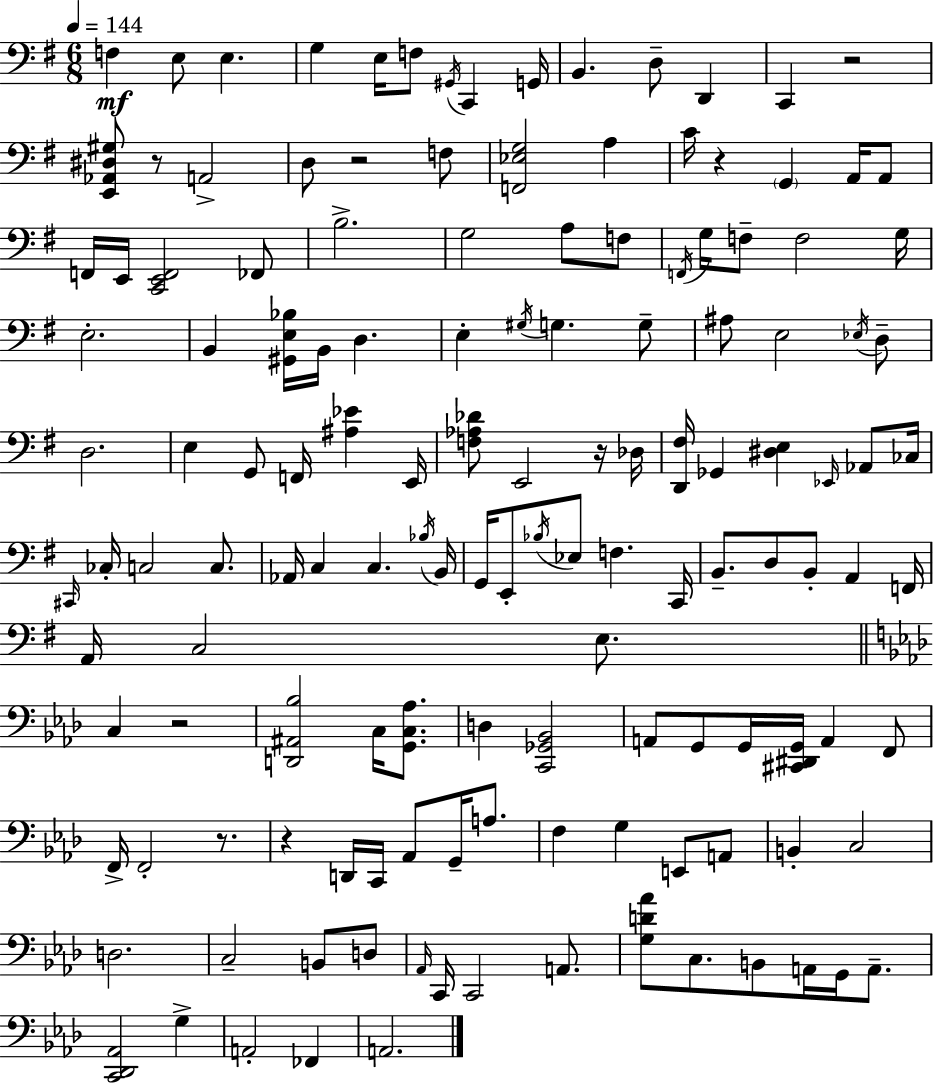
F3/q E3/e E3/q. G3/q E3/s F3/e {G#2/s} C2/q G2/s B2/q. D3/e D2/q C2/q R/h [E2,Ab2,D#3,G#3]/e R/e A2/h D3/e R/h F3/e [F2,Eb3,G3]/h A3/q C4/s R/q G2/q A2/s A2/e F2/s E2/s [C2,E2,F2]/h Fb2/e B3/h. G3/h A3/e F3/e {F2/s} G3/s F3/e F3/h G3/s E3/h. B2/q [G#2,E3,Bb3]/s B2/s D3/q. E3/q {G#3/s} G3/q. G3/e A#3/e E3/h {Eb3/s} D3/e D3/h. E3/q G2/e F2/s [A#3,Eb4]/q E2/s [F3,Ab3,Db4]/e E2/h R/s Db3/s [D2,F#3]/s Gb2/q [D#3,E3]/q {Eb2/s} Ab2/e Cb3/s {C#2/s} Cb3/s C3/h C3/e. Ab2/s C3/q C3/q. {Bb3/s} B2/s G2/s E2/e {Bb3/s} Eb3/e F3/q. C2/s B2/e. D3/e B2/e A2/q F2/s A2/s C3/h E3/e. C3/q R/h [D2,A#2,Bb3]/h C3/s [G2,C3,Ab3]/e. D3/q [C2,Gb2,Bb2]/h A2/e G2/e G2/s [C#2,D#2,G2]/s A2/q F2/e F2/s F2/h R/e. R/q D2/s C2/s Ab2/e G2/s A3/e. F3/q G3/q E2/e A2/e B2/q C3/h D3/h. C3/h B2/e D3/e {Ab2/s} C2/s C2/h A2/e. [G3,D4,Ab4]/e C3/e. B2/e A2/s G2/s A2/e. [C2,Db2,Ab2]/h G3/q A2/h Fb2/q A2/h.